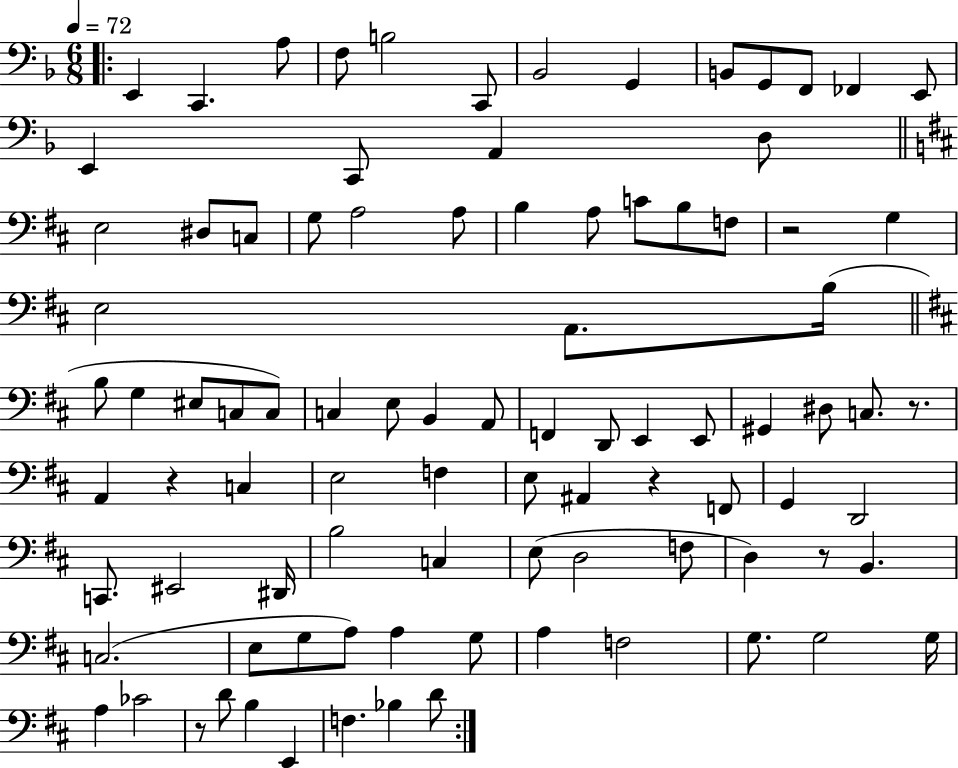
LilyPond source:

{
  \clef bass
  \numericTimeSignature
  \time 6/8
  \key f \major
  \tempo 4 = 72
  \repeat volta 2 { \bar ".|:" e,4 c,4. a8 | f8 b2 c,8 | bes,2 g,4 | b,8 g,8 f,8 fes,4 e,8 | \break e,4 c,8 a,4 d8 | \bar "||" \break \key d \major e2 dis8 c8 | g8 a2 a8 | b4 a8 c'8 b8 f8 | r2 g4 | \break e2 a,8. b16( | \bar "||" \break \key d \major b8 g4 eis8 c8 c8) | c4 e8 b,4 a,8 | f,4 d,8 e,4 e,8 | gis,4 dis8 c8. r8. | \break a,4 r4 c4 | e2 f4 | e8 ais,4 r4 f,8 | g,4 d,2 | \break c,8. eis,2 dis,16 | b2 c4 | e8( d2 f8 | d4) r8 b,4. | \break c2.( | e8 g8 a8) a4 g8 | a4 f2 | g8. g2 g16 | \break a4 ces'2 | r8 d'8 b4 e,4 | f4. bes4 d'8 | }
}